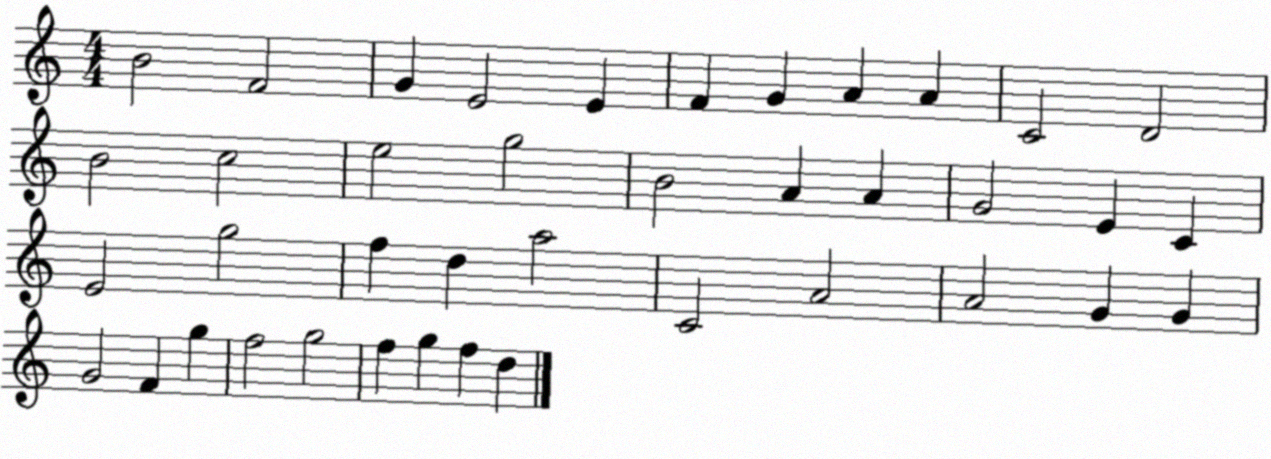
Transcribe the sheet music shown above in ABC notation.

X:1
T:
M:4/4
L:1/8
K:C
B4 F4 | G2 E4 E2 | F2 G2 A2 A2 | C4 D4 |
B4 c4 | e4 g4 | B4 A2 A2 | G4 E2 C2 |
E4 g4 | f2 d2 a4 | C4 A4 | A4 G2 G2 |
G4 F2 g2 | f4 g4 | f2 g2 f2 d2 |]